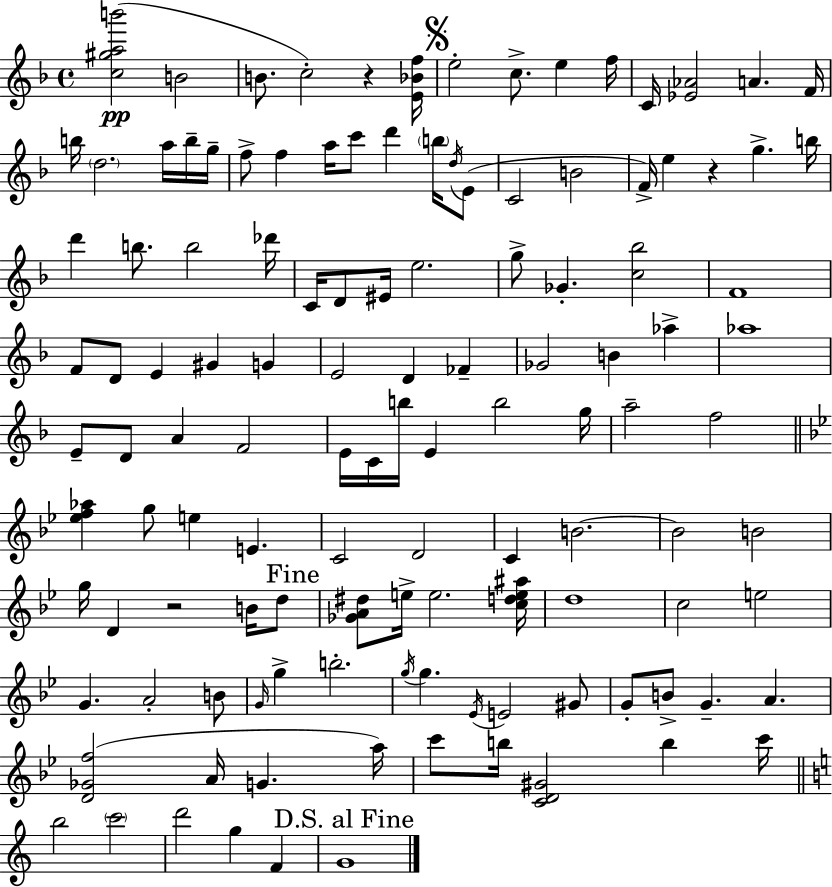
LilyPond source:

{
  \clef treble
  \time 4/4
  \defaultTimeSignature
  \key f \major
  <c'' gis'' a'' b'''>2(\pp b'2 | b'8. c''2-.) r4 <e' bes' f''>16 | \mark \markup { \musicglyph "scripts.segno" } e''2-. c''8.-> e''4 f''16 | c'16 <ees' aes'>2 a'4. f'16 | \break b''16 \parenthesize d''2. a''16 b''16-- g''16-- | f''8-> f''4 a''16 c'''8 d'''4 \parenthesize b''16 \acciaccatura { d''16 }( e'8 | c'2 b'2 | f'16->) e''4 r4 g''4.-> b''16 | \break d'''4 b''8. b''2 des'''16 | c'16 d'8 eis'16 e''2. | g''8-> ges'4.-. <c'' bes''>2 | f'1 | \break f'8 d'8 e'4 gis'4 g'4 | e'2 d'4 fes'4-- | ges'2 b'4 aes''4-> | aes''1 | \break e'8-- d'8 a'4 f'2 | e'16 c'16 b''16 e'4 b''2 g''16 | a''2-- f''2 | \bar "||" \break \key bes \major <ees'' f'' aes''>4 g''8 e''4 e'4. | c'2 d'2 | c'4 b'2.~ | b'2 b'2 | \break g''16 d'4 r2 b'16 d''8 | \once \override Score.RehearsalMark.break-visibility = #begin-of-line-invisible \once \override Score.RehearsalMark.self-alignment-X = #RIGHT \mark "Fine" <ges' a' dis''>8 e''16-> e''2. <c'' d'' e'' ais''>16 | d''1 | c''2 e''2 | \break g'4. a'2-. b'8 | \grace { g'16 } g''4-> b''2.-. | \acciaccatura { g''16 } g''4. \acciaccatura { ees'16 } e'2 gis'8 | g'8-. b'8-> g'4.-- a'4. | \break <d' ges' f''>2( a'16 g'4. a''16) | c'''8 b''16 <c' d' gis'>2 b''4 c'''16 | \bar "||" \break \key a \minor b''2 \parenthesize c'''2 | d'''2 g''4 f'4 | g'1 | \once \override Score.RehearsalMark.break-visibility = #begin-of-line-invisible \once \override Score.RehearsalMark.self-alignment-X = #RIGHT \mark "D.S. al Fine" \bar "|."
}